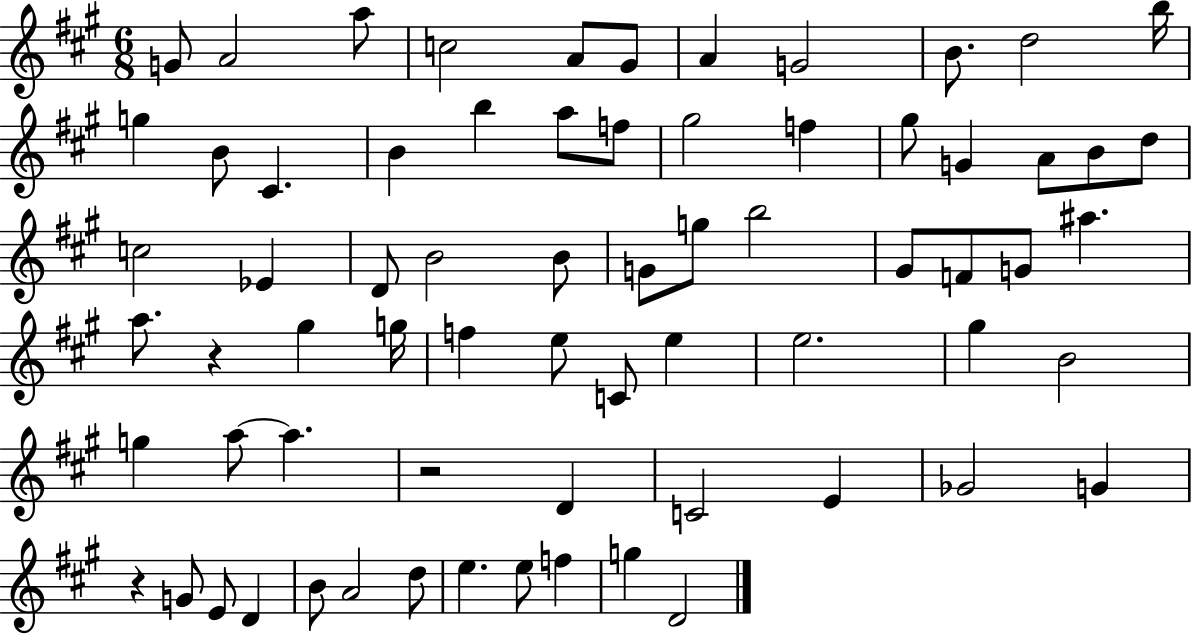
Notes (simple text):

G4/e A4/h A5/e C5/h A4/e G#4/e A4/q G4/h B4/e. D5/h B5/s G5/q B4/e C#4/q. B4/q B5/q A5/e F5/e G#5/h F5/q G#5/e G4/q A4/e B4/e D5/e C5/h Eb4/q D4/e B4/h B4/e G4/e G5/e B5/h G#4/e F4/e G4/e A#5/q. A5/e. R/q G#5/q G5/s F5/q E5/e C4/e E5/q E5/h. G#5/q B4/h G5/q A5/e A5/q. R/h D4/q C4/h E4/q Gb4/h G4/q R/q G4/e E4/e D4/q B4/e A4/h D5/e E5/q. E5/e F5/q G5/q D4/h